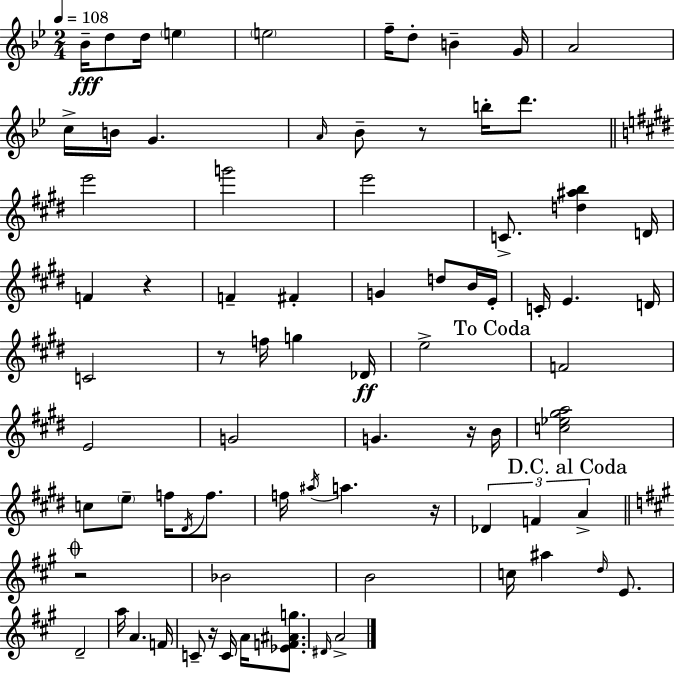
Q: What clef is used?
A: treble